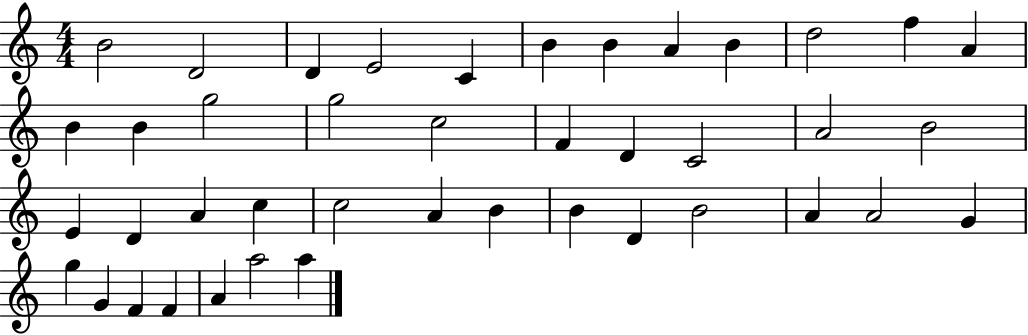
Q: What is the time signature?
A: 4/4